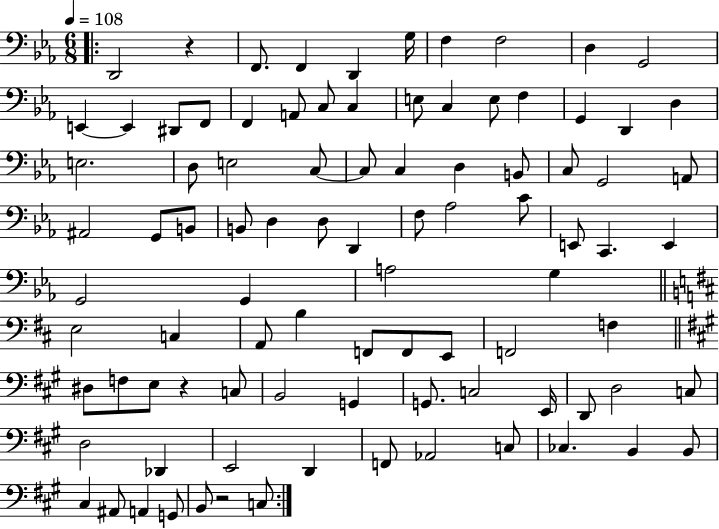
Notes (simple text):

D2/h R/q F2/e. F2/q D2/q G3/s F3/q F3/h D3/q G2/h E2/q E2/q D#2/e F2/e F2/q A2/e C3/e C3/q E3/e C3/q E3/e F3/q G2/q D2/q D3/q E3/h. D3/e E3/h C3/e C3/e C3/q D3/q B2/e C3/e G2/h A2/e A#2/h G2/e B2/e B2/e D3/q D3/e D2/q F3/e Ab3/h C4/e E2/e C2/q. E2/q G2/h G2/q A3/h G3/q E3/h C3/q A2/e B3/q F2/e F2/e E2/e F2/h F3/q D#3/e F3/e E3/e R/q C3/e B2/h G2/q G2/e. C3/h E2/s D2/e D3/h C3/e D3/h Db2/q E2/h D2/q F2/e Ab2/h C3/e Cb3/q. B2/q B2/e C#3/q A#2/e A2/q G2/e B2/e R/h C3/e